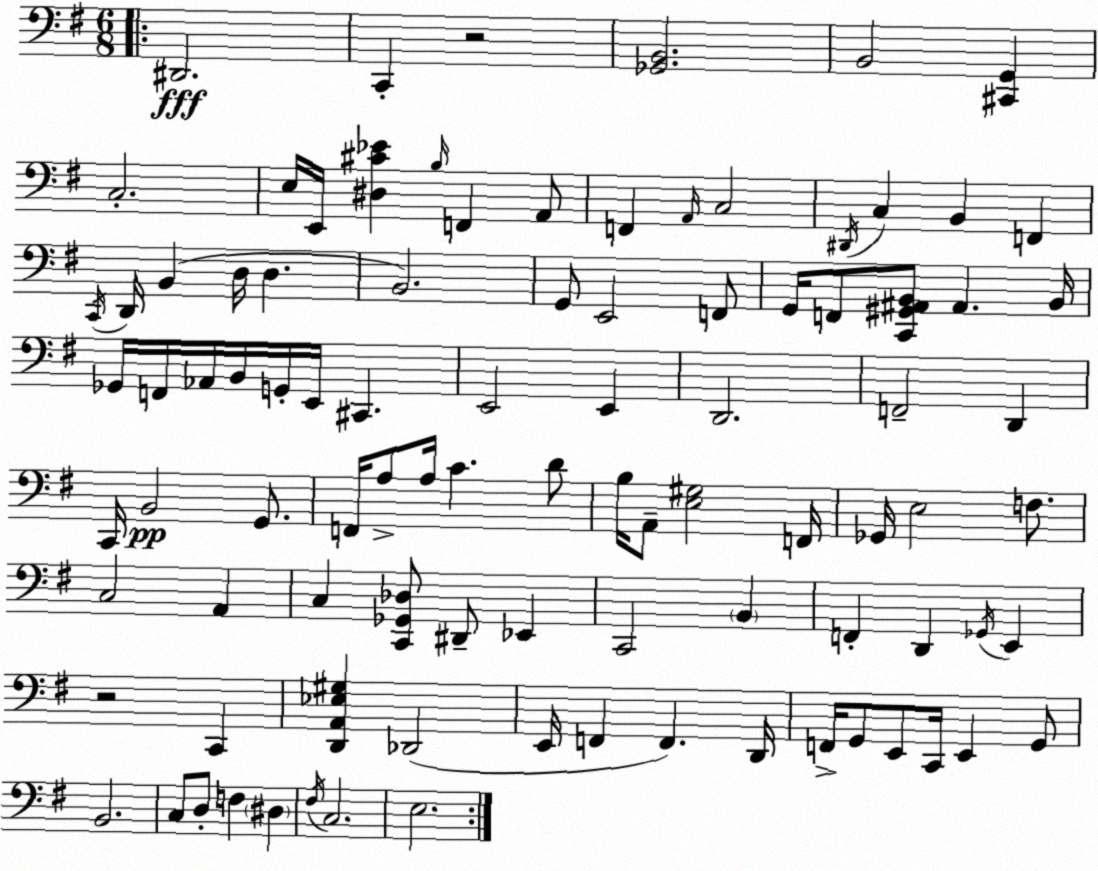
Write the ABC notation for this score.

X:1
T:
M:6/8
L:1/8
K:G clef=bass
|: !fff!^D,,6 | .C,,2 z4 | [_G,,B,,]6 | B,,4 [^C,,G,,]2 |
.C,6 | E,/2 E,,/2 [^D,^C_E]2 {B,/2} =F,,2 A,, | =F,,2 {A,,/2} C,4 | {/^D,,/2} C,2 B,,2 =F,,2 |
{/C,,/2} D,,/2 (B,,2 D,/2 D,3 | B,,6) | G,, E,,4 =F,, | G,,/2 =F,, [C,,^G,,^A,,B,,] ^A,,3 B,,/2 |
_G,,/2 =F,,/2 _A,,/2 B,,/2 .=G,,/2 E,,/2 ^C,,3 | E,,4 E,,2 | D,,6 | !tenuto!=F,,4 D,,2 |
C,,/2 !pp!B,,4 G,,3/2 | =F,,/2 !accent!A, A,/2 C3 D | B,/2 !tenuto!A,, [E,^G,]4 =F,,/2 | _G,,/2 E,4 =F,3/2 |
C,4 A,,2 | C,2 [C,,_G,,_D,] !tenuto!^D,, _E,,2 | C,,4 B,,2 | .=F,,2 D,,2 {/_G,,/2} E,,2 |
z4 C,,2 | [D,,A,,_E,^G,]2 (_D,,4 | E,,/2 =F,,2 =F,,3) D,,/2 | !accent!=F,,/2 G,, E,, C,,/2 E,,2 G,, |
B,,6 | C, .D, =F,2 ^D,2 | {/F,/2} C,6 | E,6 :|